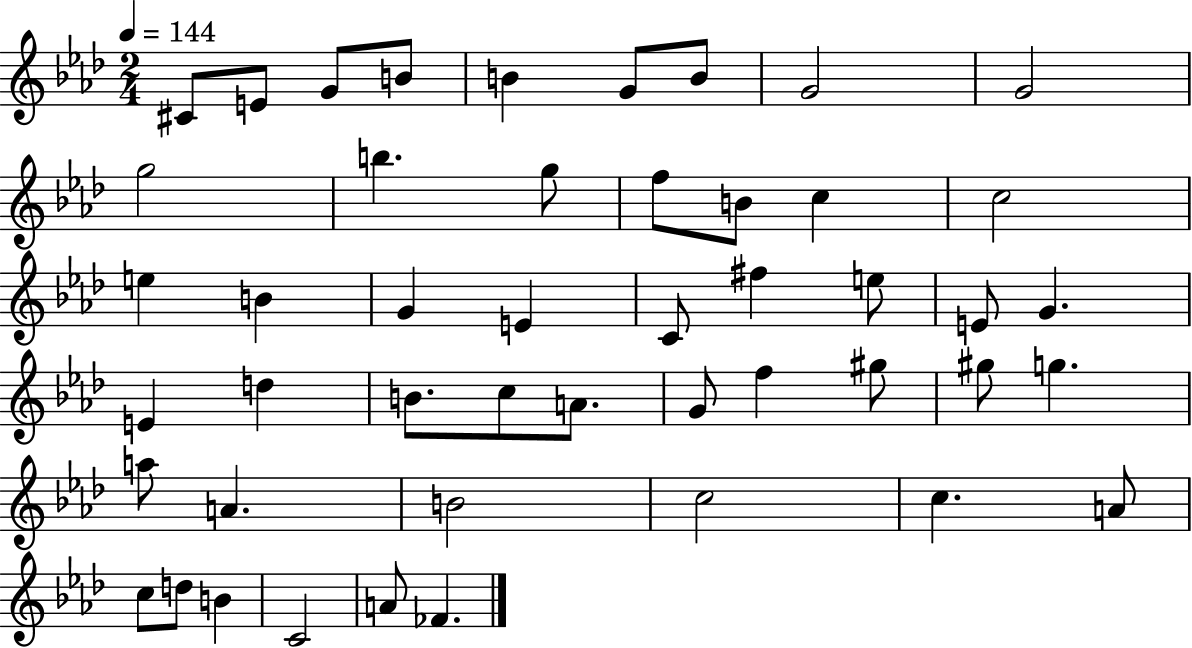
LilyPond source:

{
  \clef treble
  \numericTimeSignature
  \time 2/4
  \key aes \major
  \tempo 4 = 144
  cis'8 e'8 g'8 b'8 | b'4 g'8 b'8 | g'2 | g'2 | \break g''2 | b''4. g''8 | f''8 b'8 c''4 | c''2 | \break e''4 b'4 | g'4 e'4 | c'8 fis''4 e''8 | e'8 g'4. | \break e'4 d''4 | b'8. c''8 a'8. | g'8 f''4 gis''8 | gis''8 g''4. | \break a''8 a'4. | b'2 | c''2 | c''4. a'8 | \break c''8 d''8 b'4 | c'2 | a'8 fes'4. | \bar "|."
}